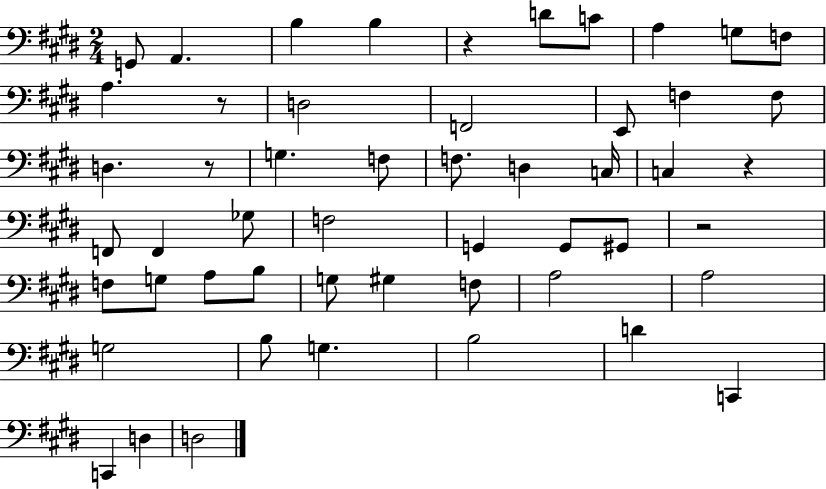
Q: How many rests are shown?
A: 5